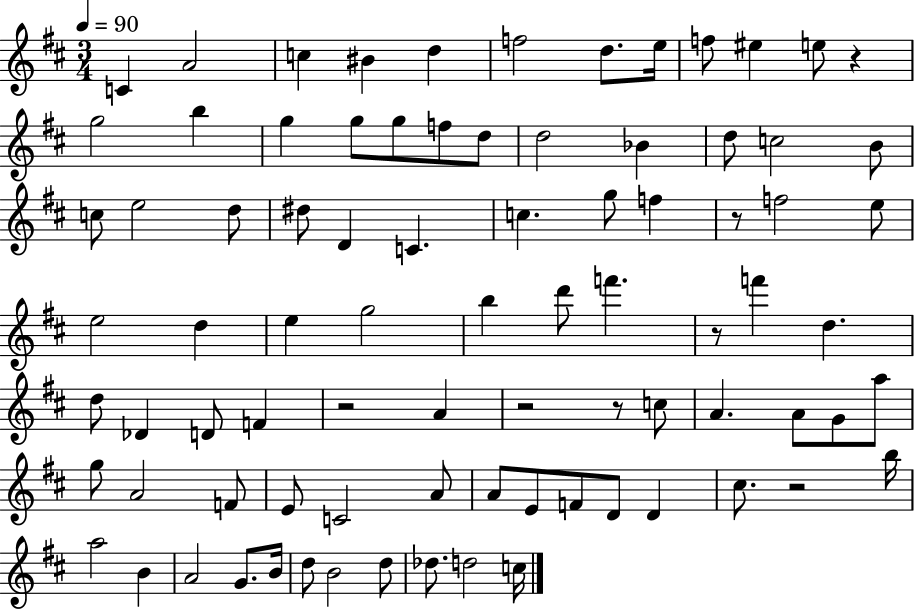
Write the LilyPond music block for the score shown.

{
  \clef treble
  \numericTimeSignature
  \time 3/4
  \key d \major
  \tempo 4 = 90
  c'4 a'2 | c''4 bis'4 d''4 | f''2 d''8. e''16 | f''8 eis''4 e''8 r4 | \break g''2 b''4 | g''4 g''8 g''8 f''8 d''8 | d''2 bes'4 | d''8 c''2 b'8 | \break c''8 e''2 d''8 | dis''8 d'4 c'4. | c''4. g''8 f''4 | r8 f''2 e''8 | \break e''2 d''4 | e''4 g''2 | b''4 d'''8 f'''4. | r8 f'''4 d''4. | \break d''8 des'4 d'8 f'4 | r2 a'4 | r2 r8 c''8 | a'4. a'8 g'8 a''8 | \break g''8 a'2 f'8 | e'8 c'2 a'8 | a'8 e'8 f'8 d'8 d'4 | cis''8. r2 b''16 | \break a''2 b'4 | a'2 g'8. b'16 | d''8 b'2 d''8 | des''8. d''2 c''16 | \break \bar "|."
}